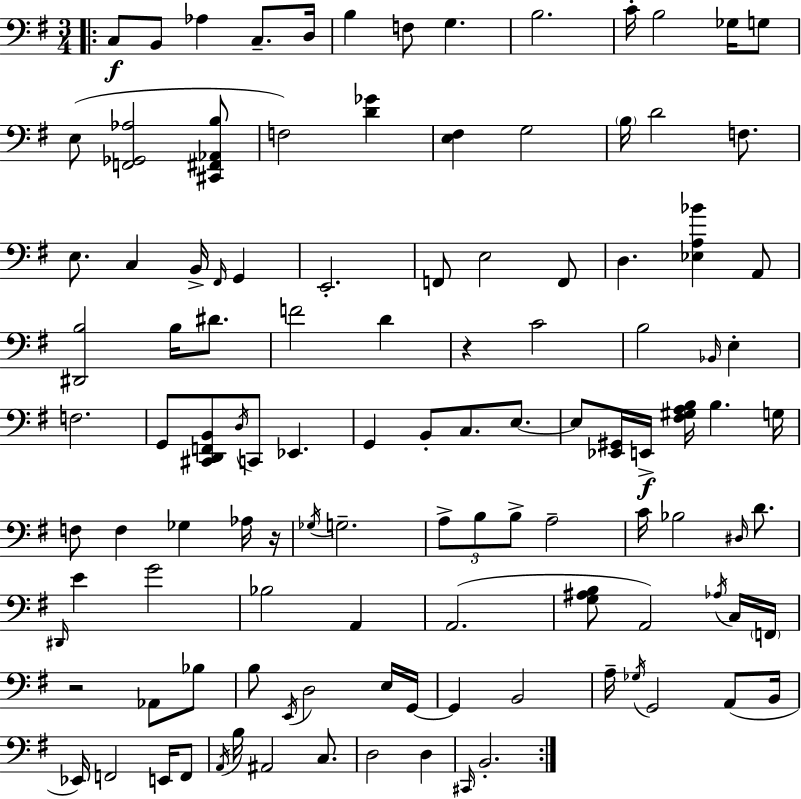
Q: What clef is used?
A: bass